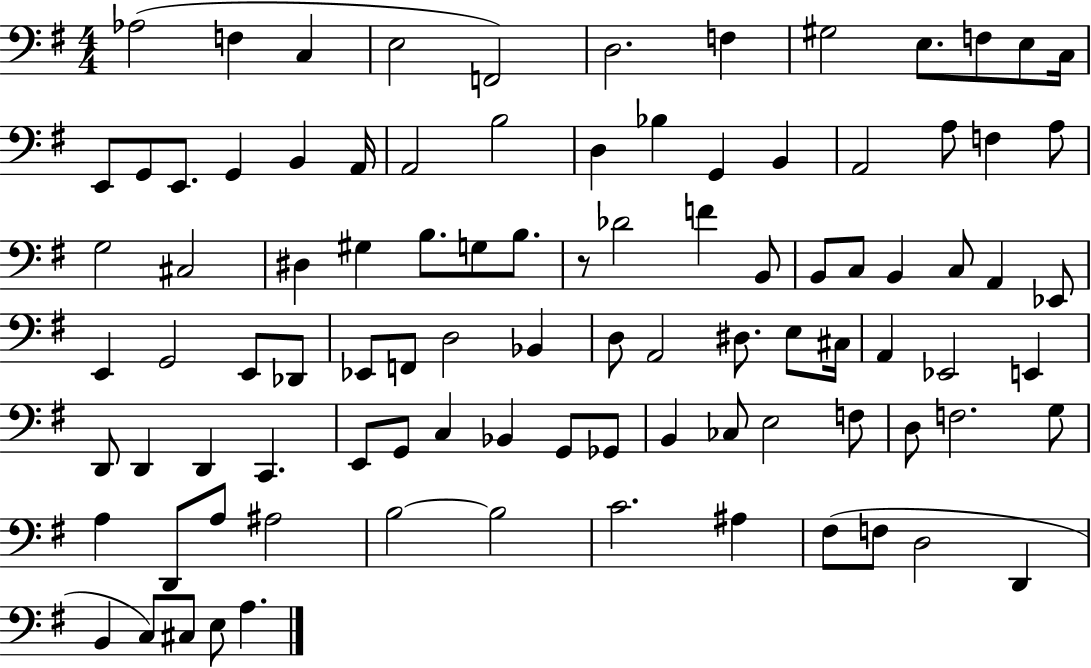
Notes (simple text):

Ab3/h F3/q C3/q E3/h F2/h D3/h. F3/q G#3/h E3/e. F3/e E3/e C3/s E2/e G2/e E2/e. G2/q B2/q A2/s A2/h B3/h D3/q Bb3/q G2/q B2/q A2/h A3/e F3/q A3/e G3/h C#3/h D#3/q G#3/q B3/e. G3/e B3/e. R/e Db4/h F4/q B2/e B2/e C3/e B2/q C3/e A2/q Eb2/e E2/q G2/h E2/e Db2/e Eb2/e F2/e D3/h Bb2/q D3/e A2/h D#3/e. E3/e C#3/s A2/q Eb2/h E2/q D2/e D2/q D2/q C2/q. E2/e G2/e C3/q Bb2/q G2/e Gb2/e B2/q Cb3/e E3/h F3/e D3/e F3/h. G3/e A3/q D2/e A3/e A#3/h B3/h B3/h C4/h. A#3/q F#3/e F3/e D3/h D2/q B2/q C3/e C#3/e E3/e A3/q.